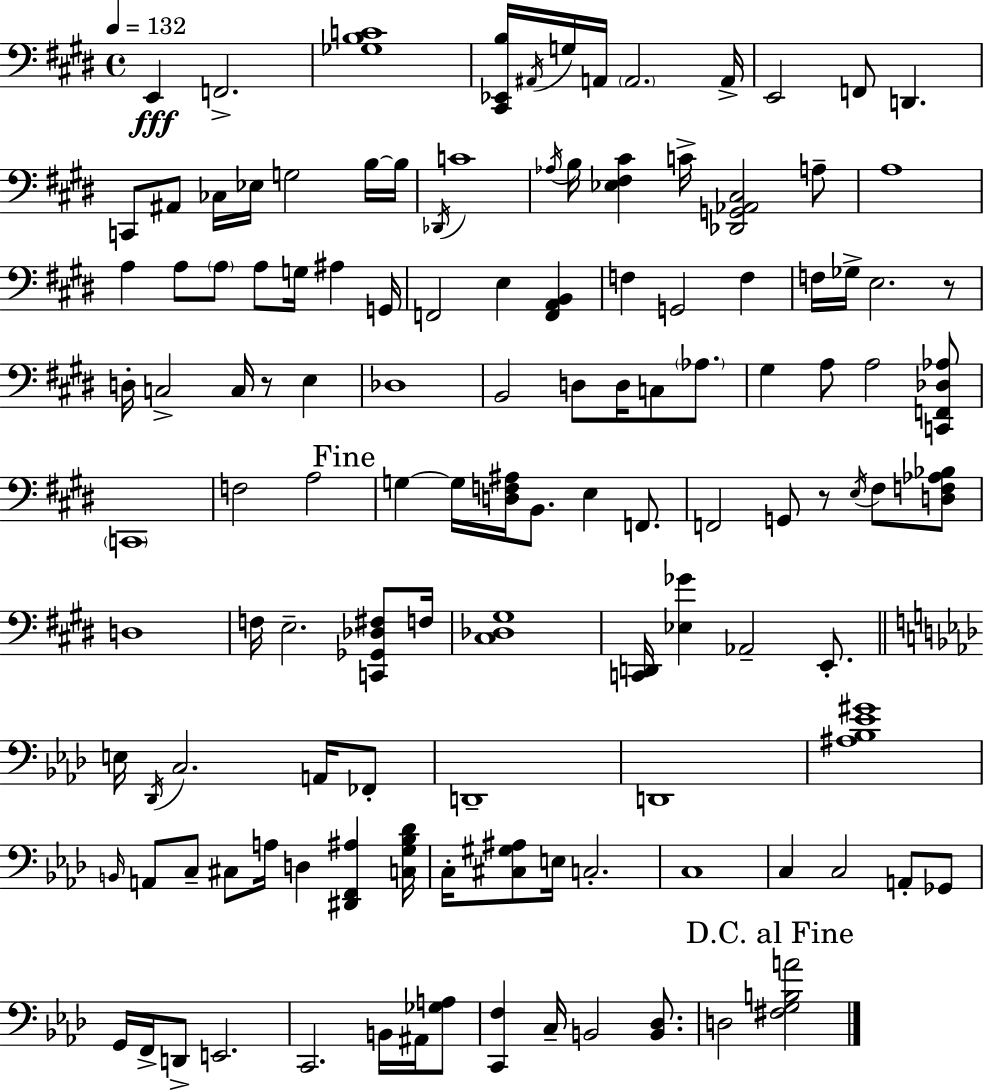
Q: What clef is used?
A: bass